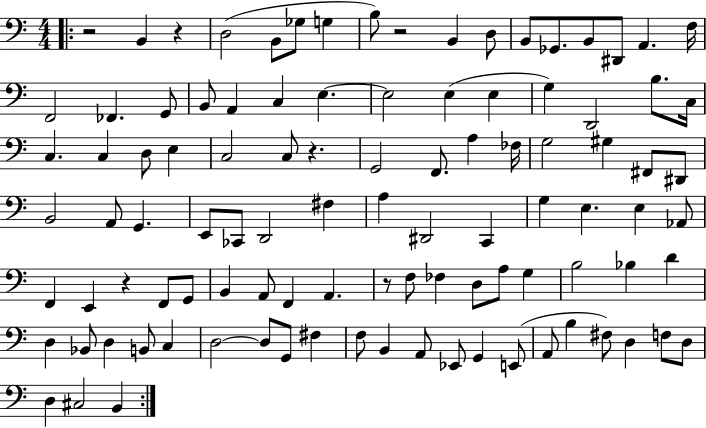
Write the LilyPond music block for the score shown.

{
  \clef bass
  \numericTimeSignature
  \time 4/4
  \key c \major
  \repeat volta 2 { \bar ".|:" r2 b,4 r4 | d2( b,8 ges8 g4 | b8) r2 b,4 d8 | b,8 ges,8. b,8 dis,8 a,4. f16 | \break f,2 fes,4. g,8 | b,8 a,4 c4 e4.~ | e2 e4( e4 | g4) d,2 b8. c16 | \break c4. c4 d8 e4 | c2 c8 r4. | g,2 f,8. a4 fes16 | g2 gis4 fis,8 dis,8 | \break b,2 a,8 g,4. | e,8 ces,8 d,2 fis4 | a4 dis,2 c,4 | g4 e4. e4 aes,8 | \break f,4 e,4 r4 f,8 g,8 | b,4 a,8 f,4 a,4. | r8 f8 fes4 d8 a8 g4 | b2 bes4 d'4 | \break d4 bes,8 d4 b,8 c4 | d2~ d8 g,8 fis4 | f8 b,4 a,8 ees,8 g,4 e,8( | a,8 b4 fis8) d4 f8 d8 | \break d4 cis2 b,4 | }
}